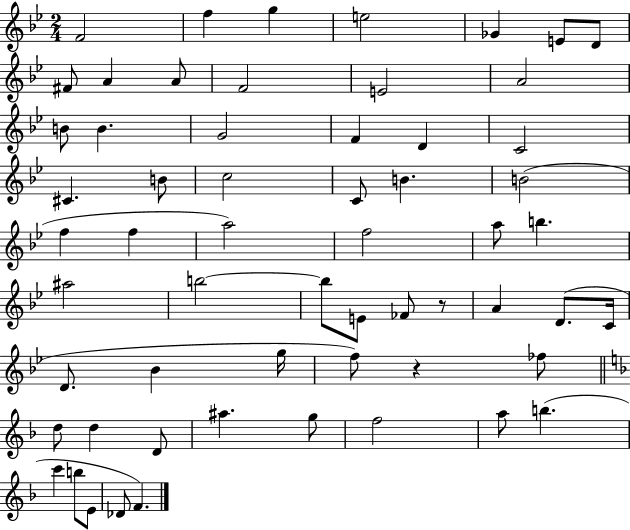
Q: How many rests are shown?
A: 2